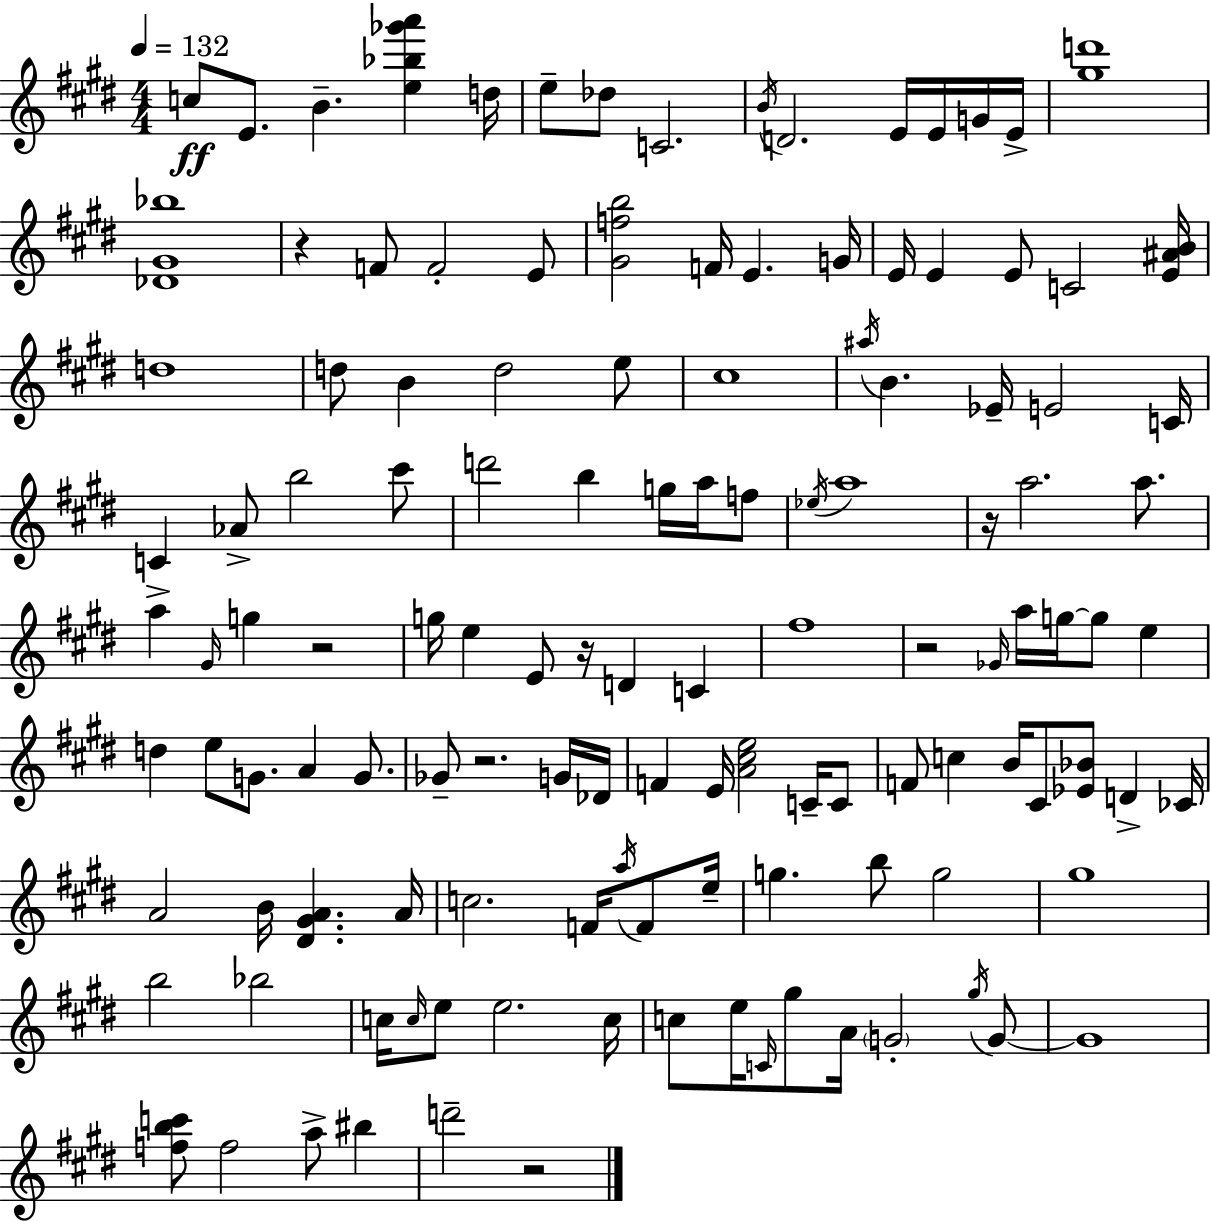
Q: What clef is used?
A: treble